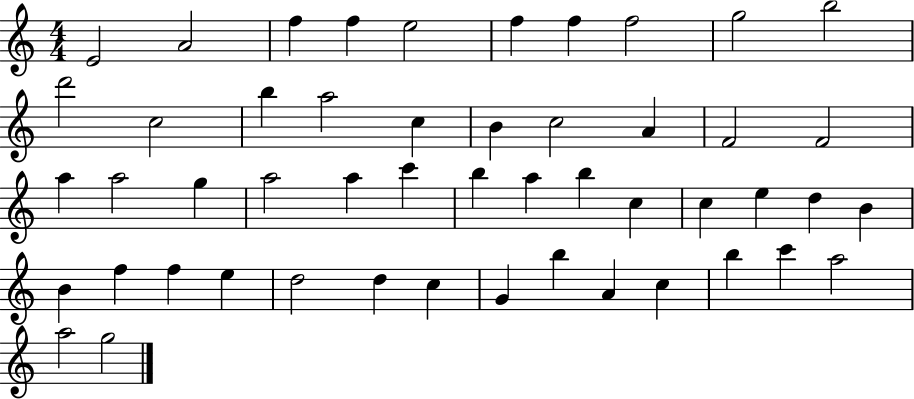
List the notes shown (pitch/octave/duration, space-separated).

E4/h A4/h F5/q F5/q E5/h F5/q F5/q F5/h G5/h B5/h D6/h C5/h B5/q A5/h C5/q B4/q C5/h A4/q F4/h F4/h A5/q A5/h G5/q A5/h A5/q C6/q B5/q A5/q B5/q C5/q C5/q E5/q D5/q B4/q B4/q F5/q F5/q E5/q D5/h D5/q C5/q G4/q B5/q A4/q C5/q B5/q C6/q A5/h A5/h G5/h